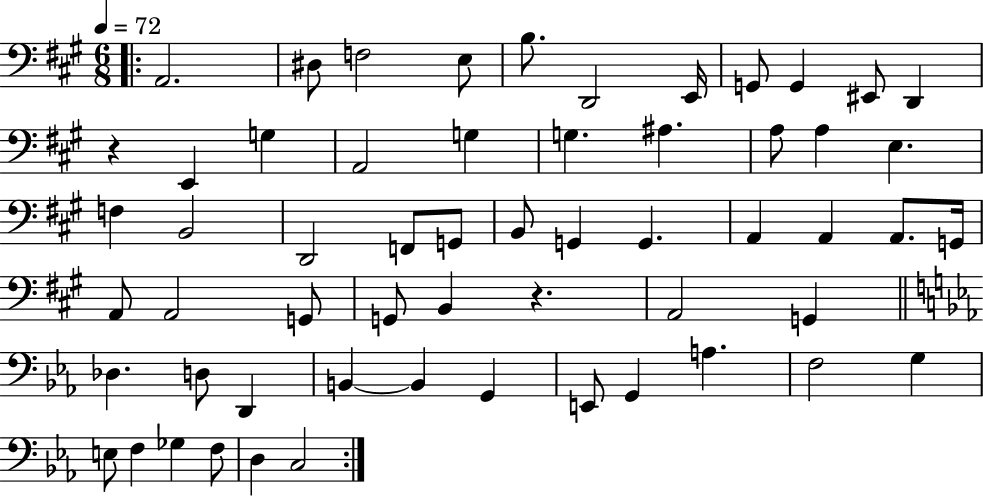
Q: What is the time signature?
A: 6/8